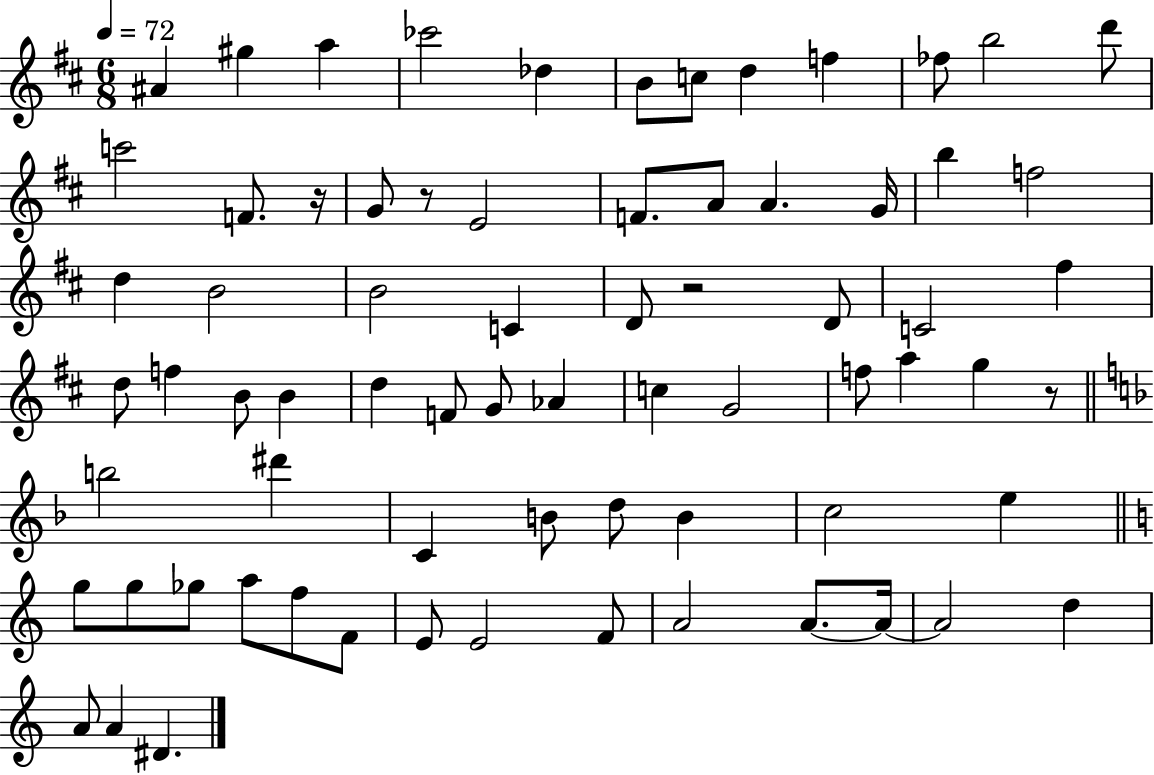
A#4/q G#5/q A5/q Cb6/h Db5/q B4/e C5/e D5/q F5/q Fb5/e B5/h D6/e C6/h F4/e. R/s G4/e R/e E4/h F4/e. A4/e A4/q. G4/s B5/q F5/h D5/q B4/h B4/h C4/q D4/e R/h D4/e C4/h F#5/q D5/e F5/q B4/e B4/q D5/q F4/e G4/e Ab4/q C5/q G4/h F5/e A5/q G5/q R/e B5/h D#6/q C4/q B4/e D5/e B4/q C5/h E5/q G5/e G5/e Gb5/e A5/e F5/e F4/e E4/e E4/h F4/e A4/h A4/e. A4/s A4/h D5/q A4/e A4/q D#4/q.